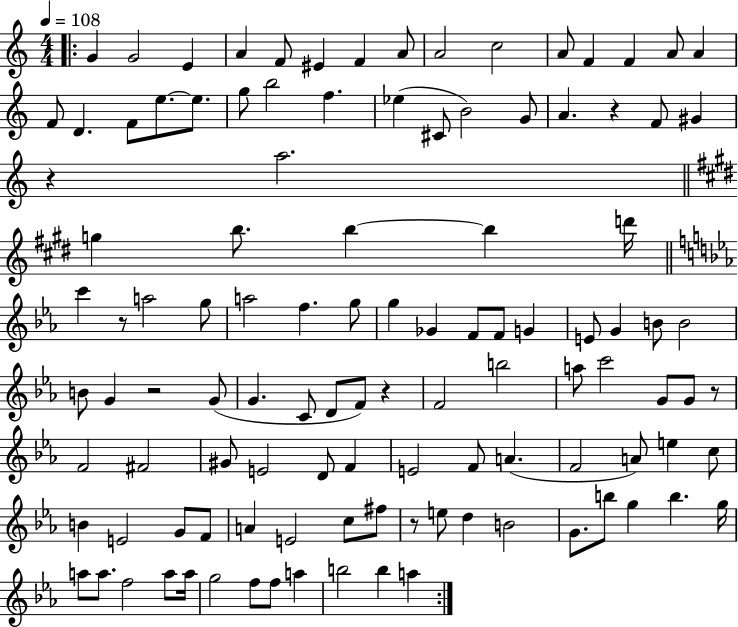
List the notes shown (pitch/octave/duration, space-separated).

G4/q G4/h E4/q A4/q F4/e E#4/q F4/q A4/e A4/h C5/h A4/e F4/q F4/q A4/e A4/q F4/e D4/q. F4/e E5/e. E5/e. G5/e B5/h F5/q. Eb5/q C#4/e B4/h G4/e A4/q. R/q F4/e G#4/q R/q A5/h. G5/q B5/e. B5/q B5/q D6/s C6/q R/e A5/h G5/e A5/h F5/q. G5/e G5/q Gb4/q F4/e F4/e G4/q E4/e G4/q B4/e B4/h B4/e G4/q R/h G4/e G4/q. C4/e D4/e F4/e R/q F4/h B5/h A5/e C6/h G4/e G4/e R/e F4/h F#4/h G#4/e E4/h D4/e F4/q E4/h F4/e A4/q. F4/h A4/e E5/q C5/e B4/q E4/h G4/e F4/e A4/q E4/h C5/e F#5/e R/e E5/e D5/q B4/h G4/e. B5/e G5/q B5/q. G5/s A5/e A5/e. F5/h A5/e A5/s G5/h F5/e F5/e A5/q B5/h B5/q A5/q